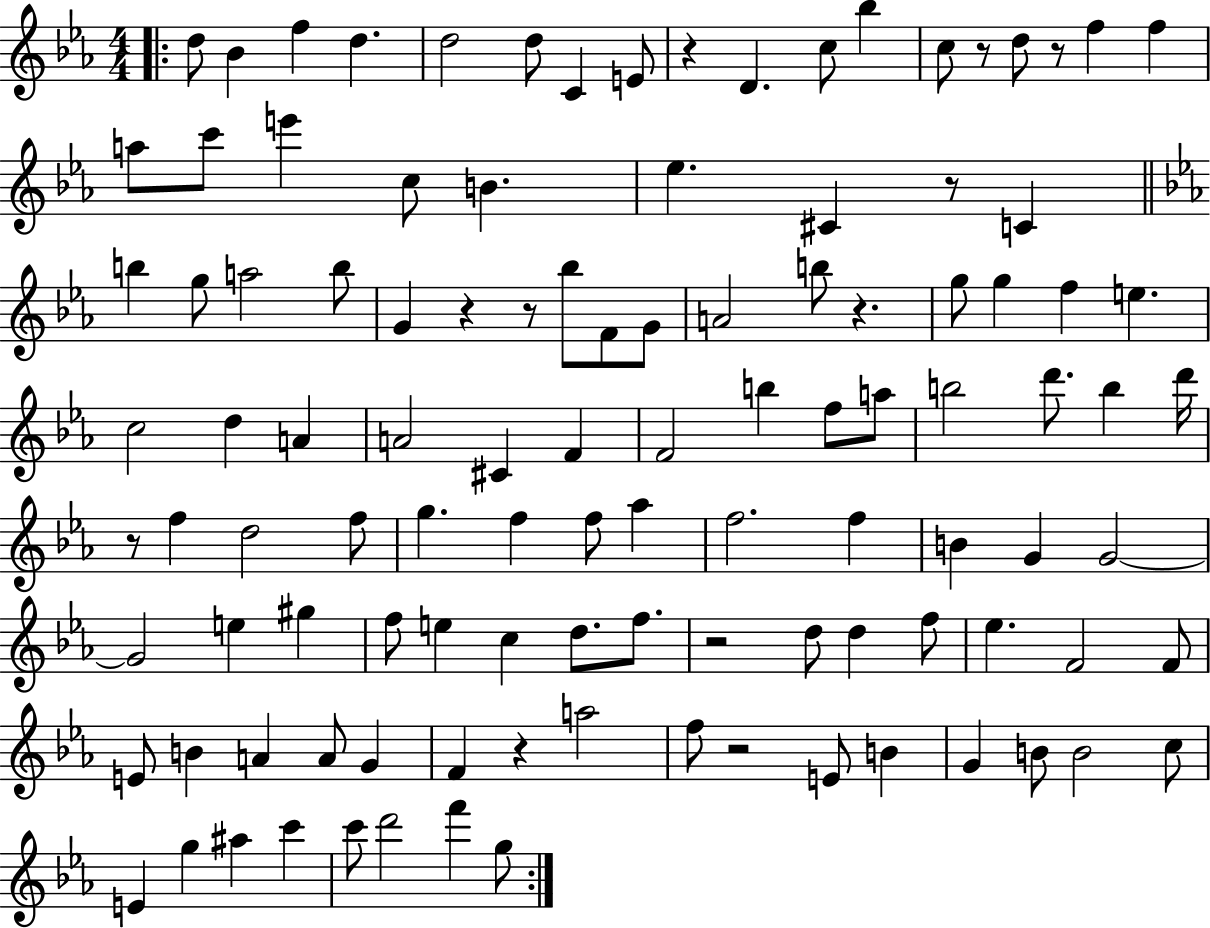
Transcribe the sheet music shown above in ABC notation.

X:1
T:
M:4/4
L:1/8
K:Eb
|: d B2 f2 d3 | d4 d C2 =E | z2 D3 c b2 | c z d z f2 f2 |
=a c' =e'2 c =B3 | e3 ^C2 z =C2 ||
K:Eb
=b2 g =a4 =b | G2 z2 z b F G | =A4 =b z3 | g g2 f2 =e3 |
c4 d2 =A2 | =A4 ^C2 F2 | F4 =b2 f =a | =b4 d'3/2 =b2 d'/2 |
z f2 d4 f | g3 f2 f a2 | f6 f2 | =B2 G2 G4- |
G4 =e2 ^g2 | f =e2 c2 d3/2 f3/2 | z4 d d2 f | e3 F4 F |
=E =B2 =A2 =A G2 | F2 z2 =a4 | f z4 =E =B2 | G2 =B =B4 c |
=E2 g2 ^a2 c'2 | c' d'4 f'2 g :|